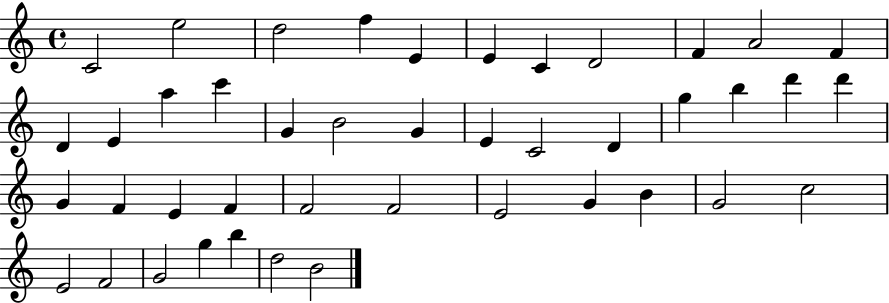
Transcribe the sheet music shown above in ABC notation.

X:1
T:
M:C
L:1/8
K:C
C4 e4 | d4 f2 E2 | E2 C2 D4 | F2 A4 F2 |
D2 E2 a2 c'2 | G2 B4 G2 | E2 C4 D2 | g2 b2 d'2 d'2 |
G2 F2 E2 F2 | F4 F4 | E4 G2 B2 | G4 c4 |
E4 F4 | G4 g2 b2 | d4 B4 |]